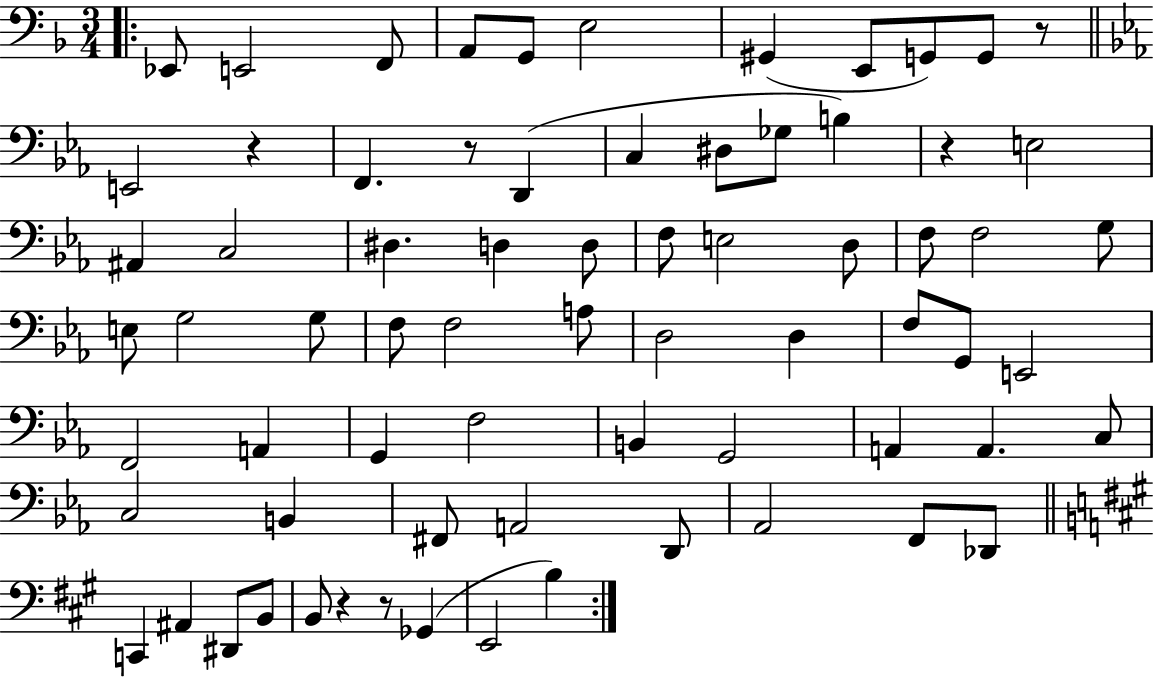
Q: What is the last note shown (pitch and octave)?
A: B3